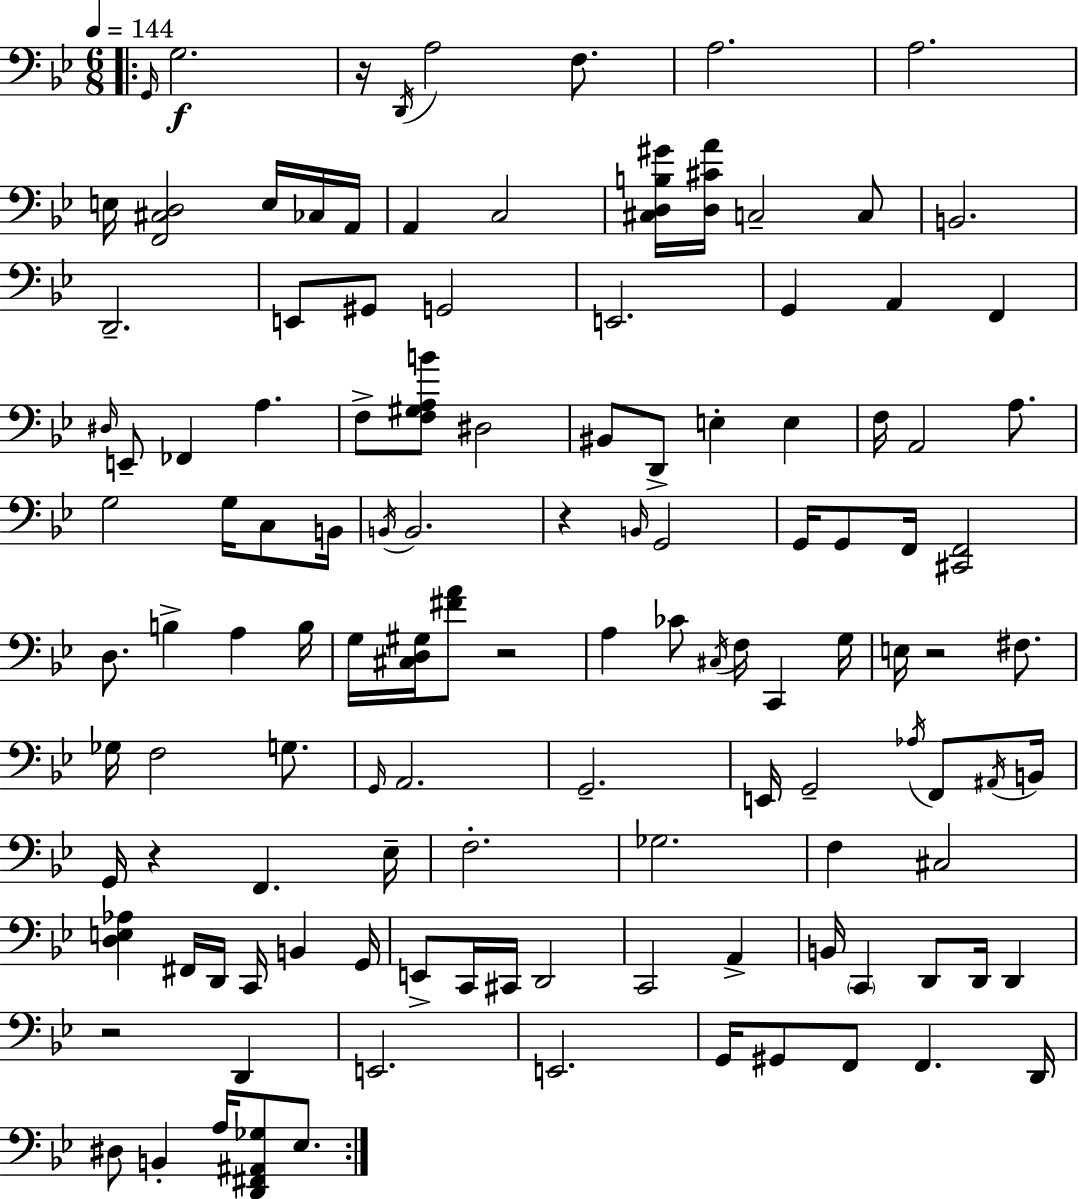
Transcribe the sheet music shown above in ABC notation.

X:1
T:
M:6/8
L:1/8
Q:1/4=144
K:Bb clef=bass
|: {G,,/2} !f!G,6 | z/2 {/D,,/2} A,4 F,3/2 | A,6 | A,6 |
=E,/2 [F,,^C,D,]4 =E,/2 _C,/2 A,,/2 | A,,2 C,4 | [^C,D,=B,^G]/2 [D,^CA]/2 !tenuto!=C,4 =C, | =B,,6 |
!tenuto!D,,6 | =E,, ^G,, =G,,4 | =E,,6 | G,,2 A,,2 F,,2 |
{^D,/2} !tenuto!=E,, _F,,2 A,3 | !accent!F, [F,^G,A,=B] ^D,4 | ^B,, !accent!D,, .=E,2 =E,2 | F,/2 A,,4 A,3/2 |
G,4 G,/2 C, =B,,/2 | {/=B,,/2} =B,,6 | z2 {=B,,/2} G,,4 | G,,/2 G,, F,,/2 [^C,,F,,]4 |
D,3/2 !accent!=B,2 A,2 =B,/2 | G,/2 [^C,D,^G,]/2 [^FA] z4 | A,2 _C {/^C,/2} F,/2 =C,,2 G,/2 | =E,/2 z4 ^F,3/2 |
_G,/2 F,4 =G,3/2 | {G,,/2} A,,6 | !tenuto!G,,6 | =E,,/2 !tenuto!G,,4 {/_A,/2} F,, {/^A,,/2} =B,,/2 |
G,,/2 z2 F,,3 !tenuto!E,/2 | .F,6 | _G,6 | F,2 ^C,4 |
[D,=E,_A,]2 ^F,,/2 D,,/2 C,,/2 =B,,2 G,,/2 | !accent!=E,, C,,/2 ^C,,/2 D,,4 | C,,4 !accent!A,,2 | =B,,/2 C,,2 D,, D,,/2 D,,2 |
z4 D,,2 | =E,,6 | =E,,6 | G,,/2 ^G,, F,, F,,3 D,,/2 |
^D, .=B,,2 A,/2 [=D,,^F,,^A,,_G,] E,3/2 :|